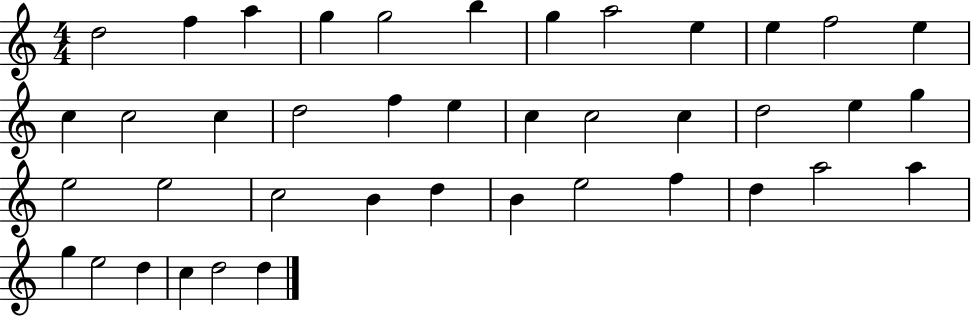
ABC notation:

X:1
T:
M:4/4
L:1/8
K:C
d4 f2 a2 | g2 g4 b2 | g2 a4 e2 | e2 f4 e2 |
c2 c4 c2 | d4 f2 e2 | c2 c4 c2 | d4 e2 g2 |
e4 e4 | c4 B2 d2 | B2 e4 f2 | d2 a4 a2 |
g2 e4 d2 | c2 d4 d2 |]